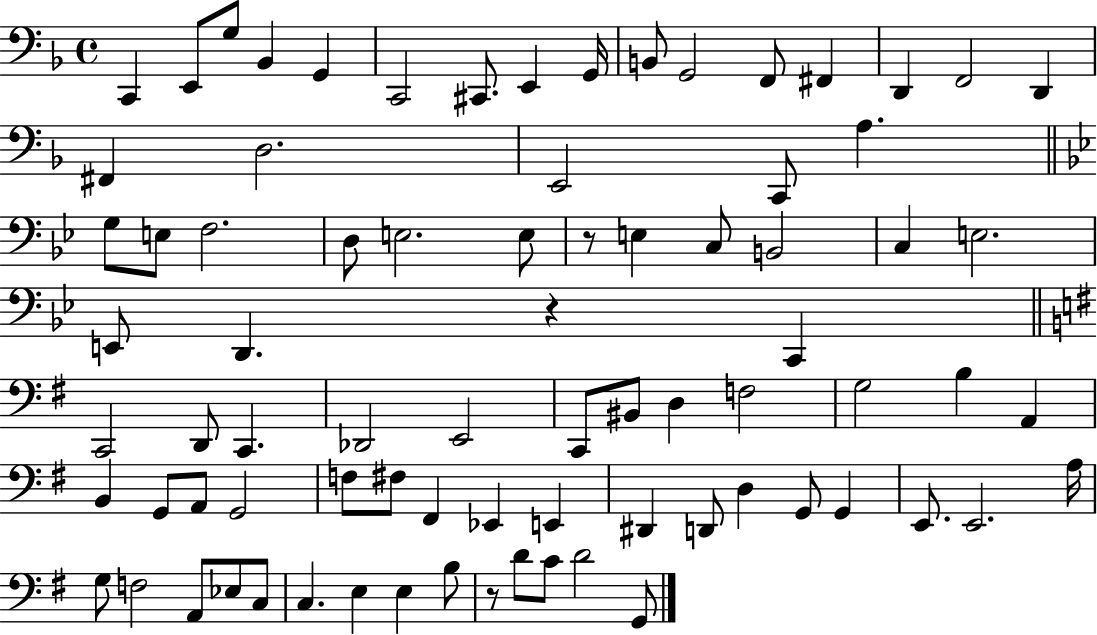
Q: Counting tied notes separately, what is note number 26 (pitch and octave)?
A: E3